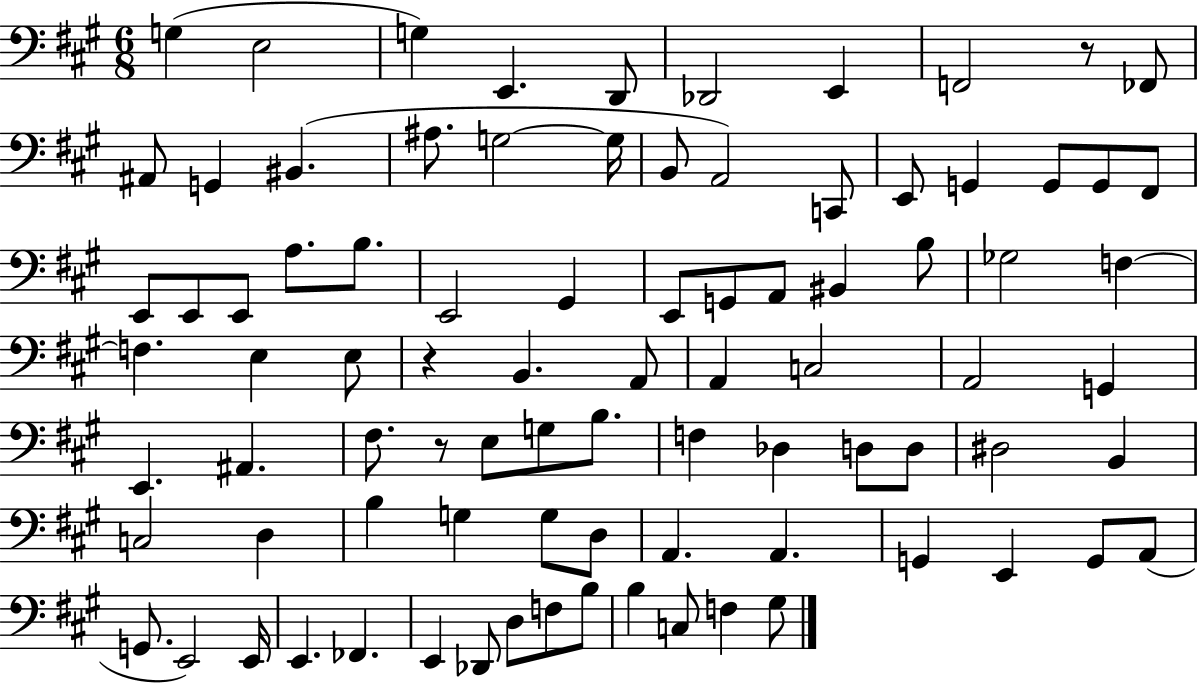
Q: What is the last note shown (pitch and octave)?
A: G#3